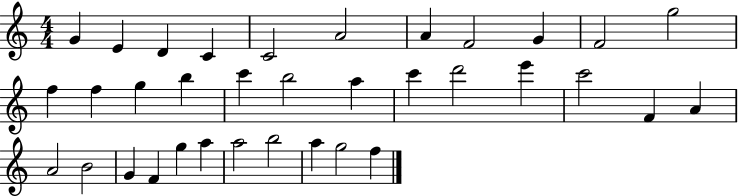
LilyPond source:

{
  \clef treble
  \numericTimeSignature
  \time 4/4
  \key c \major
  g'4 e'4 d'4 c'4 | c'2 a'2 | a'4 f'2 g'4 | f'2 g''2 | \break f''4 f''4 g''4 b''4 | c'''4 b''2 a''4 | c'''4 d'''2 e'''4 | c'''2 f'4 a'4 | \break a'2 b'2 | g'4 f'4 g''4 a''4 | a''2 b''2 | a''4 g''2 f''4 | \break \bar "|."
}